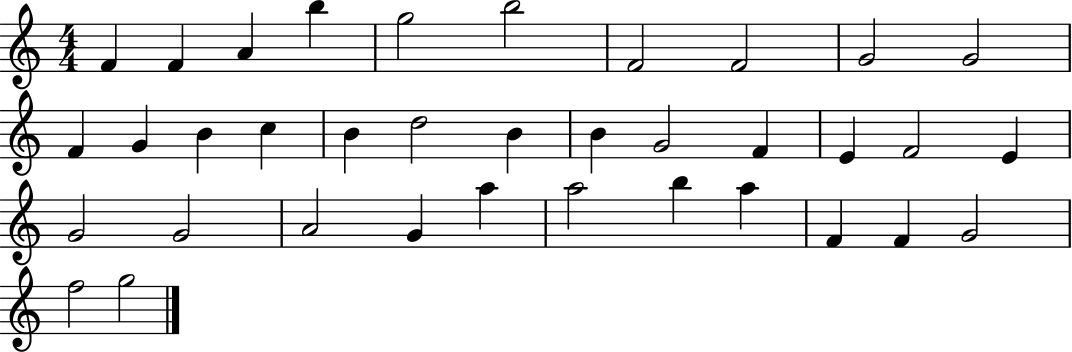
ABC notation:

X:1
T:
M:4/4
L:1/8
K:C
F2 F2 A2 b2 | g4 b4 | F4 F4 | G4 G4 |
F2 G2 B2 c2 | B2 d4 B2 | B2 G4 F2 | E2 F4 E2 |
G4 G4 | A4 G2 a2 | a4 b2 a2 | F2 F2 G4 |
f4 g4 |]